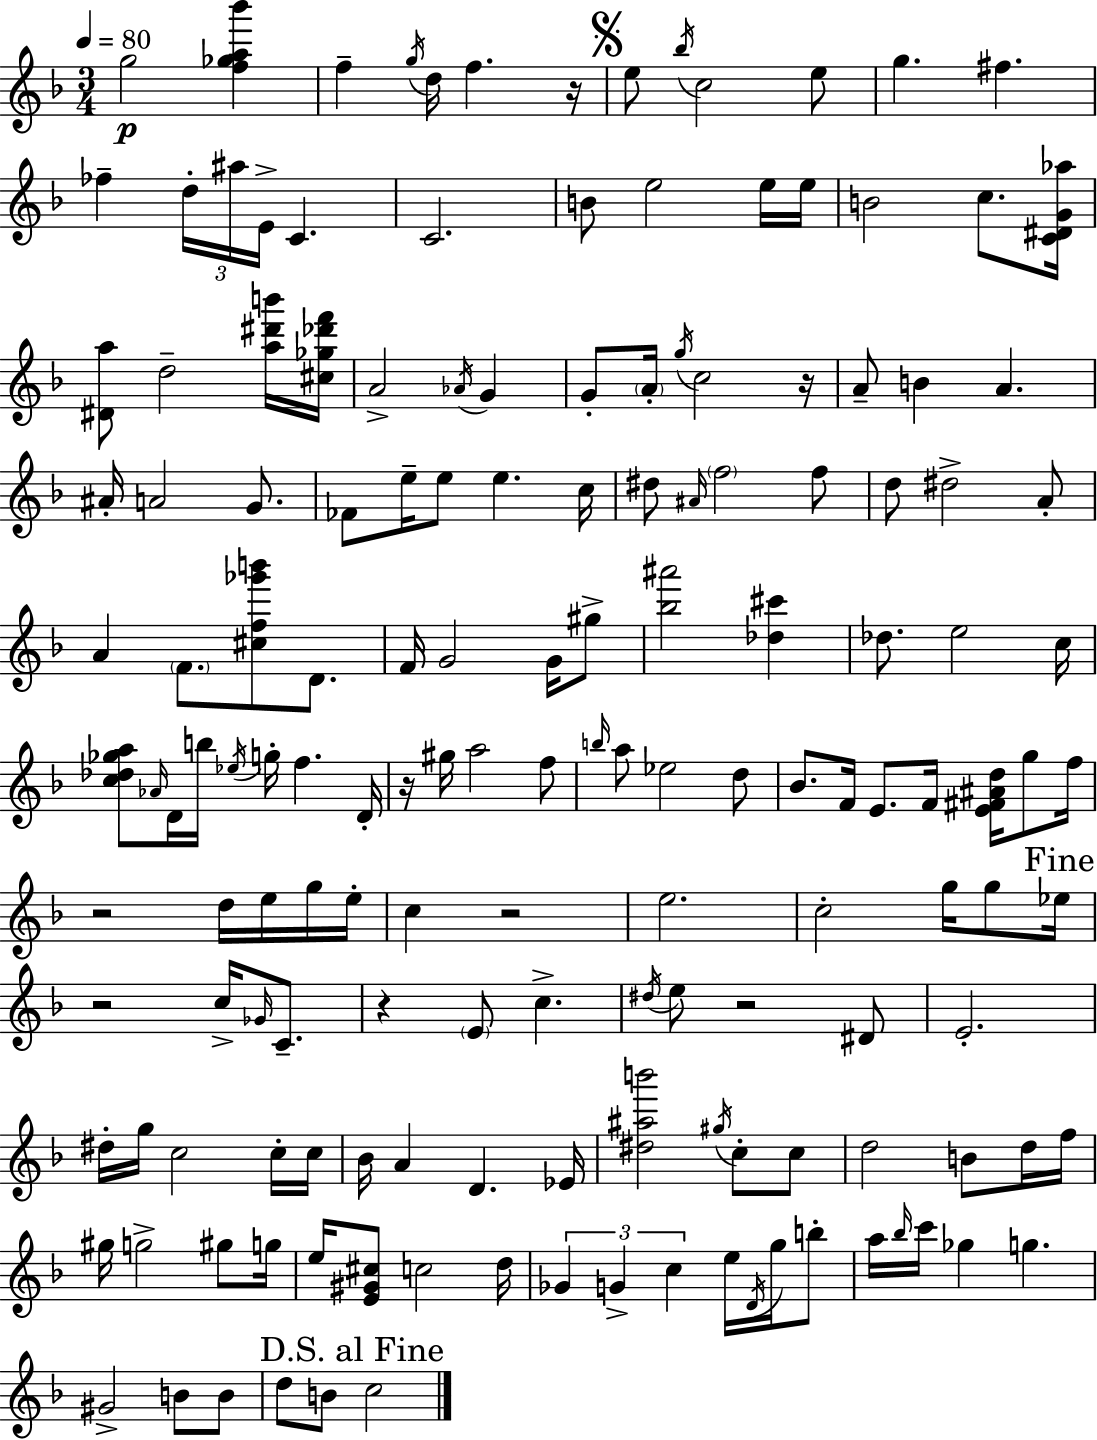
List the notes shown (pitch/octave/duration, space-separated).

G5/h [F5,Gb5,A5,Bb6]/q F5/q {G5/s} D5/s F5/q. R/s E5/e {Bb5/s} C5/h E5/e G5/q. F#5/q. Fb5/q 3(D5/s A#5/s E4/s) C4/q. C4/h. B4/e E5/h E5/s E5/s B4/h C5/e. [C4,D#4,G4,Ab5]/s [D#4,A5]/e D5/h [A5,D#6,B6]/s [C#5,Gb5,Db6,F6]/s A4/h {Ab4/s} G4/q G4/e A4/s {G5/s} C5/h R/s A4/e B4/q A4/q. A#4/s A4/h G4/e. Fb4/e E5/s E5/e E5/q. C5/s D#5/e {A#4/s} F5/h F5/e D5/e D#5/h A4/e A4/q F4/e. [C#5,F5,Gb6,B6]/e D4/e. F4/s G4/h G4/s G#5/e [Bb5,A#6]/h [Db5,C#6]/q Db5/e. E5/h C5/s [C5,Db5,Gb5,A5]/e {Ab4/s} D4/s B5/s {Eb5/s} G5/s F5/q. D4/s R/s G#5/s A5/h F5/e {B5/s} A5/e Eb5/h D5/e Bb4/e. F4/s E4/e. F4/s [E4,F#4,A#4,D5]/s G5/e F5/s R/h D5/s E5/s G5/s E5/s C5/q R/h E5/h. C5/h G5/s G5/e Eb5/s R/h C5/s {Gb4/s} C4/e. R/q E4/e C5/q. {D#5/s} E5/e R/h D#4/e E4/h. D#5/s G5/s C5/h C5/s C5/s Bb4/s A4/q D4/q. Eb4/s [D#5,A#5,B6]/h {G#5/s} C5/e C5/e D5/h B4/e D5/s F5/s G#5/s G5/h G#5/e G5/s E5/s [E4,G#4,C#5]/e C5/h D5/s 3(Gb4/q G4/q C5/q) E5/s {D4/s} G5/s B5/e A5/s {Bb5/s} C6/s Gb5/q G5/q. G#4/h B4/e B4/e D5/e B4/e C5/h